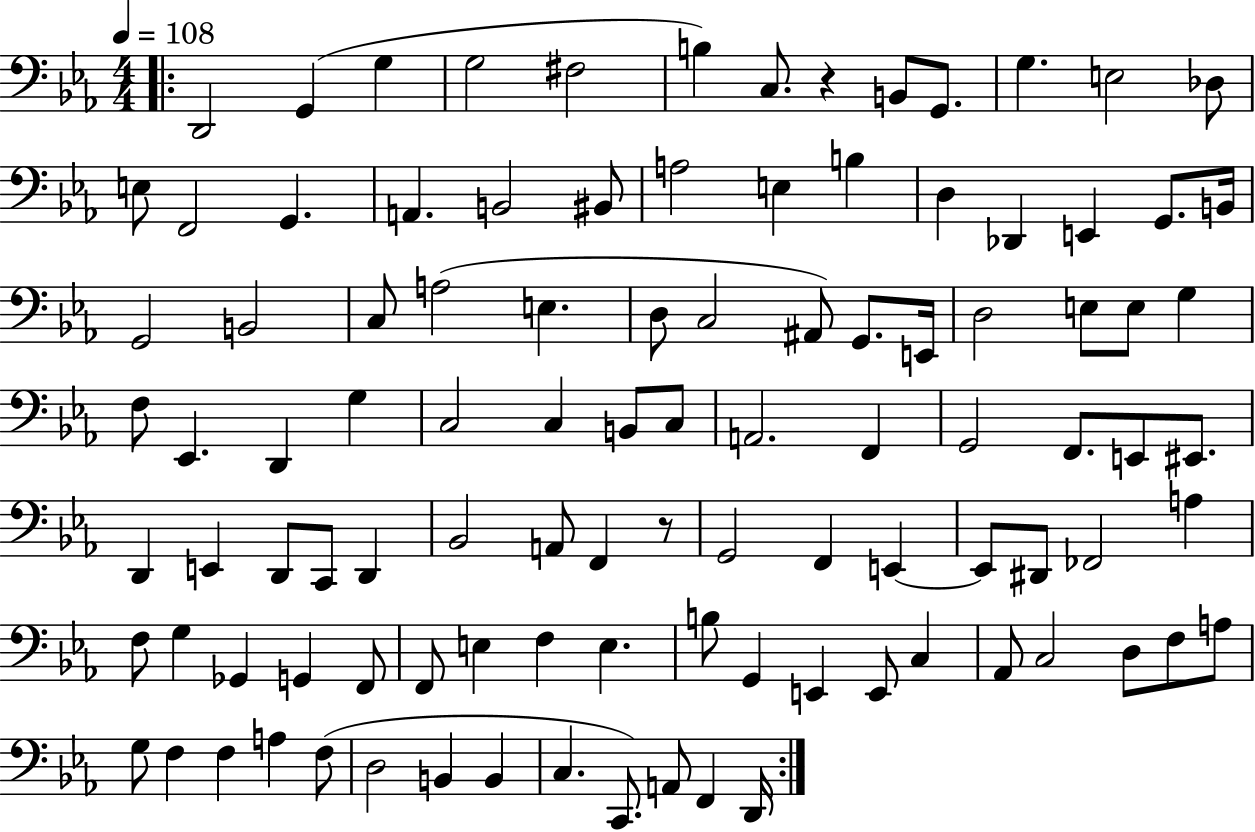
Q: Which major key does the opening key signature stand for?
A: Eb major